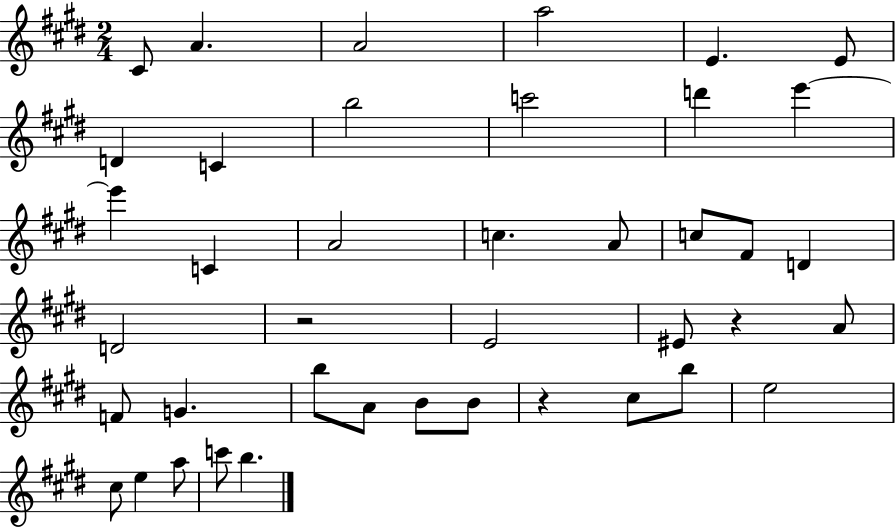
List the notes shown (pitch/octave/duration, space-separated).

C#4/e A4/q. A4/h A5/h E4/q. E4/e D4/q C4/q B5/h C6/h D6/q E6/q E6/q C4/q A4/h C5/q. A4/e C5/e F#4/e D4/q D4/h R/h E4/h E#4/e R/q A4/e F4/e G4/q. B5/e A4/e B4/e B4/e R/q C#5/e B5/e E5/h C#5/e E5/q A5/e C6/e B5/q.